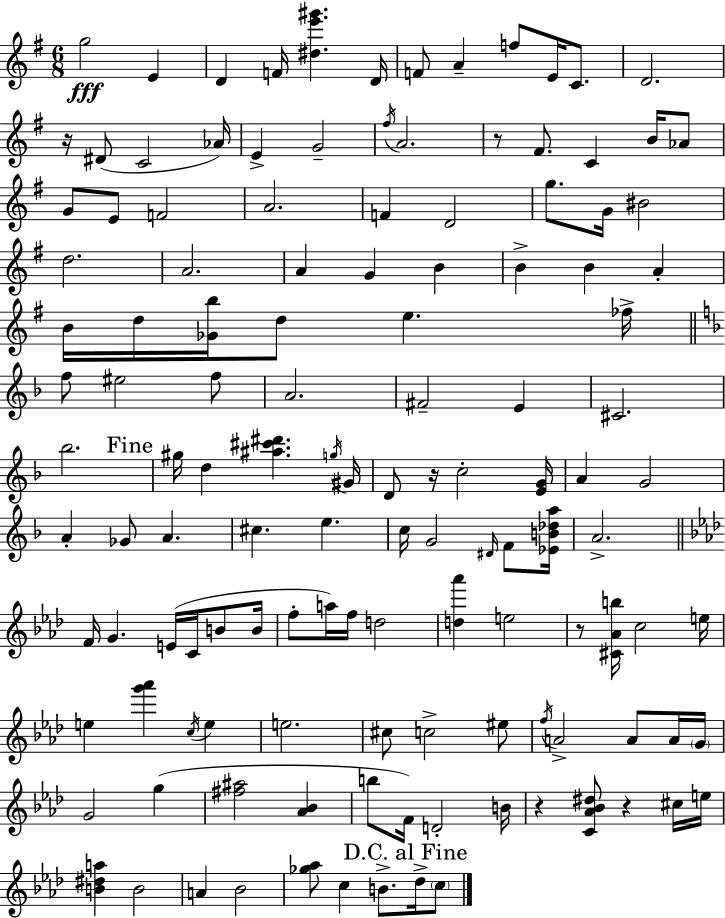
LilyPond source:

{
  \clef treble
  \numericTimeSignature
  \time 6/8
  \key e \minor
  g''2\fff e'4 | d'4 f'16 <dis'' e''' gis'''>4. d'16 | f'8 a'4-- f''8 e'16 c'8. | d'2. | \break r16 dis'8( c'2 aes'16) | e'4-> g'2-- | \acciaccatura { fis''16 } a'2. | r8 fis'8. c'4 b'16 aes'8 | \break g'8 e'8 f'2 | a'2. | f'4 d'2 | g''8. g'16 bis'2 | \break d''2. | a'2. | a'4 g'4 b'4 | b'4-> b'4 a'4-. | \break b'16 d''16 <ges' b''>16 d''8 e''4. fes''16-> | \bar "||" \break \key d \minor f''8 eis''2 f''8 | a'2. | fis'2-- e'4 | cis'2. | \break bes''2. | \once \override Score.RehearsalMark.break-visibility = #begin-of-line-invisible \once \override Score.RehearsalMark.self-alignment-X = #RIGHT \mark "Fine" gis''16 d''4 <ais'' cis''' dis'''>4. \acciaccatura { g''16 } gis'16 | d'8 r16 c''2-. <e' g'>16 | a'4 g'2 | \break a'4-. ges'8 a'4. | cis''4. e''4. | c''16 g'2 \grace { dis'16 } f'8 <ees' b' des'' a''>16 | a'2.-> | \break \bar "||" \break \key aes \major f'16 g'4. e'16( c'16 b'8 b'16 | f''8-. a''16) f''16 d''2 | <d'' aes'''>4 e''2 | r8 <cis' aes' b''>16 c''2 e''16 | \break e''4 <g''' aes'''>4 \acciaccatura { c''16 } e''4 | e''2. | cis''8 c''2-> eis''8 | \acciaccatura { f''16 } a'2-> a'8 a'16 \parenthesize g'16 | \break g'2 g''4( | <fis'' ais''>2 <aes' bes'>4 | b''8 f'16) d'2-. b'16 | r4 <c' aes' bes' dis''>8 r4 cis''16 e''16 | \break <b' dis'' a''>4 b'2 | a'4 bes'2 | <ges'' aes''>8 c''4 b'8.-> des''16-> \parenthesize c''8 | \once \override Score.RehearsalMark.break-visibility = #begin-of-line-invisible \once \override Score.RehearsalMark.self-alignment-X = #RIGHT \mark "D.C. al Fine" \bar "|."
}